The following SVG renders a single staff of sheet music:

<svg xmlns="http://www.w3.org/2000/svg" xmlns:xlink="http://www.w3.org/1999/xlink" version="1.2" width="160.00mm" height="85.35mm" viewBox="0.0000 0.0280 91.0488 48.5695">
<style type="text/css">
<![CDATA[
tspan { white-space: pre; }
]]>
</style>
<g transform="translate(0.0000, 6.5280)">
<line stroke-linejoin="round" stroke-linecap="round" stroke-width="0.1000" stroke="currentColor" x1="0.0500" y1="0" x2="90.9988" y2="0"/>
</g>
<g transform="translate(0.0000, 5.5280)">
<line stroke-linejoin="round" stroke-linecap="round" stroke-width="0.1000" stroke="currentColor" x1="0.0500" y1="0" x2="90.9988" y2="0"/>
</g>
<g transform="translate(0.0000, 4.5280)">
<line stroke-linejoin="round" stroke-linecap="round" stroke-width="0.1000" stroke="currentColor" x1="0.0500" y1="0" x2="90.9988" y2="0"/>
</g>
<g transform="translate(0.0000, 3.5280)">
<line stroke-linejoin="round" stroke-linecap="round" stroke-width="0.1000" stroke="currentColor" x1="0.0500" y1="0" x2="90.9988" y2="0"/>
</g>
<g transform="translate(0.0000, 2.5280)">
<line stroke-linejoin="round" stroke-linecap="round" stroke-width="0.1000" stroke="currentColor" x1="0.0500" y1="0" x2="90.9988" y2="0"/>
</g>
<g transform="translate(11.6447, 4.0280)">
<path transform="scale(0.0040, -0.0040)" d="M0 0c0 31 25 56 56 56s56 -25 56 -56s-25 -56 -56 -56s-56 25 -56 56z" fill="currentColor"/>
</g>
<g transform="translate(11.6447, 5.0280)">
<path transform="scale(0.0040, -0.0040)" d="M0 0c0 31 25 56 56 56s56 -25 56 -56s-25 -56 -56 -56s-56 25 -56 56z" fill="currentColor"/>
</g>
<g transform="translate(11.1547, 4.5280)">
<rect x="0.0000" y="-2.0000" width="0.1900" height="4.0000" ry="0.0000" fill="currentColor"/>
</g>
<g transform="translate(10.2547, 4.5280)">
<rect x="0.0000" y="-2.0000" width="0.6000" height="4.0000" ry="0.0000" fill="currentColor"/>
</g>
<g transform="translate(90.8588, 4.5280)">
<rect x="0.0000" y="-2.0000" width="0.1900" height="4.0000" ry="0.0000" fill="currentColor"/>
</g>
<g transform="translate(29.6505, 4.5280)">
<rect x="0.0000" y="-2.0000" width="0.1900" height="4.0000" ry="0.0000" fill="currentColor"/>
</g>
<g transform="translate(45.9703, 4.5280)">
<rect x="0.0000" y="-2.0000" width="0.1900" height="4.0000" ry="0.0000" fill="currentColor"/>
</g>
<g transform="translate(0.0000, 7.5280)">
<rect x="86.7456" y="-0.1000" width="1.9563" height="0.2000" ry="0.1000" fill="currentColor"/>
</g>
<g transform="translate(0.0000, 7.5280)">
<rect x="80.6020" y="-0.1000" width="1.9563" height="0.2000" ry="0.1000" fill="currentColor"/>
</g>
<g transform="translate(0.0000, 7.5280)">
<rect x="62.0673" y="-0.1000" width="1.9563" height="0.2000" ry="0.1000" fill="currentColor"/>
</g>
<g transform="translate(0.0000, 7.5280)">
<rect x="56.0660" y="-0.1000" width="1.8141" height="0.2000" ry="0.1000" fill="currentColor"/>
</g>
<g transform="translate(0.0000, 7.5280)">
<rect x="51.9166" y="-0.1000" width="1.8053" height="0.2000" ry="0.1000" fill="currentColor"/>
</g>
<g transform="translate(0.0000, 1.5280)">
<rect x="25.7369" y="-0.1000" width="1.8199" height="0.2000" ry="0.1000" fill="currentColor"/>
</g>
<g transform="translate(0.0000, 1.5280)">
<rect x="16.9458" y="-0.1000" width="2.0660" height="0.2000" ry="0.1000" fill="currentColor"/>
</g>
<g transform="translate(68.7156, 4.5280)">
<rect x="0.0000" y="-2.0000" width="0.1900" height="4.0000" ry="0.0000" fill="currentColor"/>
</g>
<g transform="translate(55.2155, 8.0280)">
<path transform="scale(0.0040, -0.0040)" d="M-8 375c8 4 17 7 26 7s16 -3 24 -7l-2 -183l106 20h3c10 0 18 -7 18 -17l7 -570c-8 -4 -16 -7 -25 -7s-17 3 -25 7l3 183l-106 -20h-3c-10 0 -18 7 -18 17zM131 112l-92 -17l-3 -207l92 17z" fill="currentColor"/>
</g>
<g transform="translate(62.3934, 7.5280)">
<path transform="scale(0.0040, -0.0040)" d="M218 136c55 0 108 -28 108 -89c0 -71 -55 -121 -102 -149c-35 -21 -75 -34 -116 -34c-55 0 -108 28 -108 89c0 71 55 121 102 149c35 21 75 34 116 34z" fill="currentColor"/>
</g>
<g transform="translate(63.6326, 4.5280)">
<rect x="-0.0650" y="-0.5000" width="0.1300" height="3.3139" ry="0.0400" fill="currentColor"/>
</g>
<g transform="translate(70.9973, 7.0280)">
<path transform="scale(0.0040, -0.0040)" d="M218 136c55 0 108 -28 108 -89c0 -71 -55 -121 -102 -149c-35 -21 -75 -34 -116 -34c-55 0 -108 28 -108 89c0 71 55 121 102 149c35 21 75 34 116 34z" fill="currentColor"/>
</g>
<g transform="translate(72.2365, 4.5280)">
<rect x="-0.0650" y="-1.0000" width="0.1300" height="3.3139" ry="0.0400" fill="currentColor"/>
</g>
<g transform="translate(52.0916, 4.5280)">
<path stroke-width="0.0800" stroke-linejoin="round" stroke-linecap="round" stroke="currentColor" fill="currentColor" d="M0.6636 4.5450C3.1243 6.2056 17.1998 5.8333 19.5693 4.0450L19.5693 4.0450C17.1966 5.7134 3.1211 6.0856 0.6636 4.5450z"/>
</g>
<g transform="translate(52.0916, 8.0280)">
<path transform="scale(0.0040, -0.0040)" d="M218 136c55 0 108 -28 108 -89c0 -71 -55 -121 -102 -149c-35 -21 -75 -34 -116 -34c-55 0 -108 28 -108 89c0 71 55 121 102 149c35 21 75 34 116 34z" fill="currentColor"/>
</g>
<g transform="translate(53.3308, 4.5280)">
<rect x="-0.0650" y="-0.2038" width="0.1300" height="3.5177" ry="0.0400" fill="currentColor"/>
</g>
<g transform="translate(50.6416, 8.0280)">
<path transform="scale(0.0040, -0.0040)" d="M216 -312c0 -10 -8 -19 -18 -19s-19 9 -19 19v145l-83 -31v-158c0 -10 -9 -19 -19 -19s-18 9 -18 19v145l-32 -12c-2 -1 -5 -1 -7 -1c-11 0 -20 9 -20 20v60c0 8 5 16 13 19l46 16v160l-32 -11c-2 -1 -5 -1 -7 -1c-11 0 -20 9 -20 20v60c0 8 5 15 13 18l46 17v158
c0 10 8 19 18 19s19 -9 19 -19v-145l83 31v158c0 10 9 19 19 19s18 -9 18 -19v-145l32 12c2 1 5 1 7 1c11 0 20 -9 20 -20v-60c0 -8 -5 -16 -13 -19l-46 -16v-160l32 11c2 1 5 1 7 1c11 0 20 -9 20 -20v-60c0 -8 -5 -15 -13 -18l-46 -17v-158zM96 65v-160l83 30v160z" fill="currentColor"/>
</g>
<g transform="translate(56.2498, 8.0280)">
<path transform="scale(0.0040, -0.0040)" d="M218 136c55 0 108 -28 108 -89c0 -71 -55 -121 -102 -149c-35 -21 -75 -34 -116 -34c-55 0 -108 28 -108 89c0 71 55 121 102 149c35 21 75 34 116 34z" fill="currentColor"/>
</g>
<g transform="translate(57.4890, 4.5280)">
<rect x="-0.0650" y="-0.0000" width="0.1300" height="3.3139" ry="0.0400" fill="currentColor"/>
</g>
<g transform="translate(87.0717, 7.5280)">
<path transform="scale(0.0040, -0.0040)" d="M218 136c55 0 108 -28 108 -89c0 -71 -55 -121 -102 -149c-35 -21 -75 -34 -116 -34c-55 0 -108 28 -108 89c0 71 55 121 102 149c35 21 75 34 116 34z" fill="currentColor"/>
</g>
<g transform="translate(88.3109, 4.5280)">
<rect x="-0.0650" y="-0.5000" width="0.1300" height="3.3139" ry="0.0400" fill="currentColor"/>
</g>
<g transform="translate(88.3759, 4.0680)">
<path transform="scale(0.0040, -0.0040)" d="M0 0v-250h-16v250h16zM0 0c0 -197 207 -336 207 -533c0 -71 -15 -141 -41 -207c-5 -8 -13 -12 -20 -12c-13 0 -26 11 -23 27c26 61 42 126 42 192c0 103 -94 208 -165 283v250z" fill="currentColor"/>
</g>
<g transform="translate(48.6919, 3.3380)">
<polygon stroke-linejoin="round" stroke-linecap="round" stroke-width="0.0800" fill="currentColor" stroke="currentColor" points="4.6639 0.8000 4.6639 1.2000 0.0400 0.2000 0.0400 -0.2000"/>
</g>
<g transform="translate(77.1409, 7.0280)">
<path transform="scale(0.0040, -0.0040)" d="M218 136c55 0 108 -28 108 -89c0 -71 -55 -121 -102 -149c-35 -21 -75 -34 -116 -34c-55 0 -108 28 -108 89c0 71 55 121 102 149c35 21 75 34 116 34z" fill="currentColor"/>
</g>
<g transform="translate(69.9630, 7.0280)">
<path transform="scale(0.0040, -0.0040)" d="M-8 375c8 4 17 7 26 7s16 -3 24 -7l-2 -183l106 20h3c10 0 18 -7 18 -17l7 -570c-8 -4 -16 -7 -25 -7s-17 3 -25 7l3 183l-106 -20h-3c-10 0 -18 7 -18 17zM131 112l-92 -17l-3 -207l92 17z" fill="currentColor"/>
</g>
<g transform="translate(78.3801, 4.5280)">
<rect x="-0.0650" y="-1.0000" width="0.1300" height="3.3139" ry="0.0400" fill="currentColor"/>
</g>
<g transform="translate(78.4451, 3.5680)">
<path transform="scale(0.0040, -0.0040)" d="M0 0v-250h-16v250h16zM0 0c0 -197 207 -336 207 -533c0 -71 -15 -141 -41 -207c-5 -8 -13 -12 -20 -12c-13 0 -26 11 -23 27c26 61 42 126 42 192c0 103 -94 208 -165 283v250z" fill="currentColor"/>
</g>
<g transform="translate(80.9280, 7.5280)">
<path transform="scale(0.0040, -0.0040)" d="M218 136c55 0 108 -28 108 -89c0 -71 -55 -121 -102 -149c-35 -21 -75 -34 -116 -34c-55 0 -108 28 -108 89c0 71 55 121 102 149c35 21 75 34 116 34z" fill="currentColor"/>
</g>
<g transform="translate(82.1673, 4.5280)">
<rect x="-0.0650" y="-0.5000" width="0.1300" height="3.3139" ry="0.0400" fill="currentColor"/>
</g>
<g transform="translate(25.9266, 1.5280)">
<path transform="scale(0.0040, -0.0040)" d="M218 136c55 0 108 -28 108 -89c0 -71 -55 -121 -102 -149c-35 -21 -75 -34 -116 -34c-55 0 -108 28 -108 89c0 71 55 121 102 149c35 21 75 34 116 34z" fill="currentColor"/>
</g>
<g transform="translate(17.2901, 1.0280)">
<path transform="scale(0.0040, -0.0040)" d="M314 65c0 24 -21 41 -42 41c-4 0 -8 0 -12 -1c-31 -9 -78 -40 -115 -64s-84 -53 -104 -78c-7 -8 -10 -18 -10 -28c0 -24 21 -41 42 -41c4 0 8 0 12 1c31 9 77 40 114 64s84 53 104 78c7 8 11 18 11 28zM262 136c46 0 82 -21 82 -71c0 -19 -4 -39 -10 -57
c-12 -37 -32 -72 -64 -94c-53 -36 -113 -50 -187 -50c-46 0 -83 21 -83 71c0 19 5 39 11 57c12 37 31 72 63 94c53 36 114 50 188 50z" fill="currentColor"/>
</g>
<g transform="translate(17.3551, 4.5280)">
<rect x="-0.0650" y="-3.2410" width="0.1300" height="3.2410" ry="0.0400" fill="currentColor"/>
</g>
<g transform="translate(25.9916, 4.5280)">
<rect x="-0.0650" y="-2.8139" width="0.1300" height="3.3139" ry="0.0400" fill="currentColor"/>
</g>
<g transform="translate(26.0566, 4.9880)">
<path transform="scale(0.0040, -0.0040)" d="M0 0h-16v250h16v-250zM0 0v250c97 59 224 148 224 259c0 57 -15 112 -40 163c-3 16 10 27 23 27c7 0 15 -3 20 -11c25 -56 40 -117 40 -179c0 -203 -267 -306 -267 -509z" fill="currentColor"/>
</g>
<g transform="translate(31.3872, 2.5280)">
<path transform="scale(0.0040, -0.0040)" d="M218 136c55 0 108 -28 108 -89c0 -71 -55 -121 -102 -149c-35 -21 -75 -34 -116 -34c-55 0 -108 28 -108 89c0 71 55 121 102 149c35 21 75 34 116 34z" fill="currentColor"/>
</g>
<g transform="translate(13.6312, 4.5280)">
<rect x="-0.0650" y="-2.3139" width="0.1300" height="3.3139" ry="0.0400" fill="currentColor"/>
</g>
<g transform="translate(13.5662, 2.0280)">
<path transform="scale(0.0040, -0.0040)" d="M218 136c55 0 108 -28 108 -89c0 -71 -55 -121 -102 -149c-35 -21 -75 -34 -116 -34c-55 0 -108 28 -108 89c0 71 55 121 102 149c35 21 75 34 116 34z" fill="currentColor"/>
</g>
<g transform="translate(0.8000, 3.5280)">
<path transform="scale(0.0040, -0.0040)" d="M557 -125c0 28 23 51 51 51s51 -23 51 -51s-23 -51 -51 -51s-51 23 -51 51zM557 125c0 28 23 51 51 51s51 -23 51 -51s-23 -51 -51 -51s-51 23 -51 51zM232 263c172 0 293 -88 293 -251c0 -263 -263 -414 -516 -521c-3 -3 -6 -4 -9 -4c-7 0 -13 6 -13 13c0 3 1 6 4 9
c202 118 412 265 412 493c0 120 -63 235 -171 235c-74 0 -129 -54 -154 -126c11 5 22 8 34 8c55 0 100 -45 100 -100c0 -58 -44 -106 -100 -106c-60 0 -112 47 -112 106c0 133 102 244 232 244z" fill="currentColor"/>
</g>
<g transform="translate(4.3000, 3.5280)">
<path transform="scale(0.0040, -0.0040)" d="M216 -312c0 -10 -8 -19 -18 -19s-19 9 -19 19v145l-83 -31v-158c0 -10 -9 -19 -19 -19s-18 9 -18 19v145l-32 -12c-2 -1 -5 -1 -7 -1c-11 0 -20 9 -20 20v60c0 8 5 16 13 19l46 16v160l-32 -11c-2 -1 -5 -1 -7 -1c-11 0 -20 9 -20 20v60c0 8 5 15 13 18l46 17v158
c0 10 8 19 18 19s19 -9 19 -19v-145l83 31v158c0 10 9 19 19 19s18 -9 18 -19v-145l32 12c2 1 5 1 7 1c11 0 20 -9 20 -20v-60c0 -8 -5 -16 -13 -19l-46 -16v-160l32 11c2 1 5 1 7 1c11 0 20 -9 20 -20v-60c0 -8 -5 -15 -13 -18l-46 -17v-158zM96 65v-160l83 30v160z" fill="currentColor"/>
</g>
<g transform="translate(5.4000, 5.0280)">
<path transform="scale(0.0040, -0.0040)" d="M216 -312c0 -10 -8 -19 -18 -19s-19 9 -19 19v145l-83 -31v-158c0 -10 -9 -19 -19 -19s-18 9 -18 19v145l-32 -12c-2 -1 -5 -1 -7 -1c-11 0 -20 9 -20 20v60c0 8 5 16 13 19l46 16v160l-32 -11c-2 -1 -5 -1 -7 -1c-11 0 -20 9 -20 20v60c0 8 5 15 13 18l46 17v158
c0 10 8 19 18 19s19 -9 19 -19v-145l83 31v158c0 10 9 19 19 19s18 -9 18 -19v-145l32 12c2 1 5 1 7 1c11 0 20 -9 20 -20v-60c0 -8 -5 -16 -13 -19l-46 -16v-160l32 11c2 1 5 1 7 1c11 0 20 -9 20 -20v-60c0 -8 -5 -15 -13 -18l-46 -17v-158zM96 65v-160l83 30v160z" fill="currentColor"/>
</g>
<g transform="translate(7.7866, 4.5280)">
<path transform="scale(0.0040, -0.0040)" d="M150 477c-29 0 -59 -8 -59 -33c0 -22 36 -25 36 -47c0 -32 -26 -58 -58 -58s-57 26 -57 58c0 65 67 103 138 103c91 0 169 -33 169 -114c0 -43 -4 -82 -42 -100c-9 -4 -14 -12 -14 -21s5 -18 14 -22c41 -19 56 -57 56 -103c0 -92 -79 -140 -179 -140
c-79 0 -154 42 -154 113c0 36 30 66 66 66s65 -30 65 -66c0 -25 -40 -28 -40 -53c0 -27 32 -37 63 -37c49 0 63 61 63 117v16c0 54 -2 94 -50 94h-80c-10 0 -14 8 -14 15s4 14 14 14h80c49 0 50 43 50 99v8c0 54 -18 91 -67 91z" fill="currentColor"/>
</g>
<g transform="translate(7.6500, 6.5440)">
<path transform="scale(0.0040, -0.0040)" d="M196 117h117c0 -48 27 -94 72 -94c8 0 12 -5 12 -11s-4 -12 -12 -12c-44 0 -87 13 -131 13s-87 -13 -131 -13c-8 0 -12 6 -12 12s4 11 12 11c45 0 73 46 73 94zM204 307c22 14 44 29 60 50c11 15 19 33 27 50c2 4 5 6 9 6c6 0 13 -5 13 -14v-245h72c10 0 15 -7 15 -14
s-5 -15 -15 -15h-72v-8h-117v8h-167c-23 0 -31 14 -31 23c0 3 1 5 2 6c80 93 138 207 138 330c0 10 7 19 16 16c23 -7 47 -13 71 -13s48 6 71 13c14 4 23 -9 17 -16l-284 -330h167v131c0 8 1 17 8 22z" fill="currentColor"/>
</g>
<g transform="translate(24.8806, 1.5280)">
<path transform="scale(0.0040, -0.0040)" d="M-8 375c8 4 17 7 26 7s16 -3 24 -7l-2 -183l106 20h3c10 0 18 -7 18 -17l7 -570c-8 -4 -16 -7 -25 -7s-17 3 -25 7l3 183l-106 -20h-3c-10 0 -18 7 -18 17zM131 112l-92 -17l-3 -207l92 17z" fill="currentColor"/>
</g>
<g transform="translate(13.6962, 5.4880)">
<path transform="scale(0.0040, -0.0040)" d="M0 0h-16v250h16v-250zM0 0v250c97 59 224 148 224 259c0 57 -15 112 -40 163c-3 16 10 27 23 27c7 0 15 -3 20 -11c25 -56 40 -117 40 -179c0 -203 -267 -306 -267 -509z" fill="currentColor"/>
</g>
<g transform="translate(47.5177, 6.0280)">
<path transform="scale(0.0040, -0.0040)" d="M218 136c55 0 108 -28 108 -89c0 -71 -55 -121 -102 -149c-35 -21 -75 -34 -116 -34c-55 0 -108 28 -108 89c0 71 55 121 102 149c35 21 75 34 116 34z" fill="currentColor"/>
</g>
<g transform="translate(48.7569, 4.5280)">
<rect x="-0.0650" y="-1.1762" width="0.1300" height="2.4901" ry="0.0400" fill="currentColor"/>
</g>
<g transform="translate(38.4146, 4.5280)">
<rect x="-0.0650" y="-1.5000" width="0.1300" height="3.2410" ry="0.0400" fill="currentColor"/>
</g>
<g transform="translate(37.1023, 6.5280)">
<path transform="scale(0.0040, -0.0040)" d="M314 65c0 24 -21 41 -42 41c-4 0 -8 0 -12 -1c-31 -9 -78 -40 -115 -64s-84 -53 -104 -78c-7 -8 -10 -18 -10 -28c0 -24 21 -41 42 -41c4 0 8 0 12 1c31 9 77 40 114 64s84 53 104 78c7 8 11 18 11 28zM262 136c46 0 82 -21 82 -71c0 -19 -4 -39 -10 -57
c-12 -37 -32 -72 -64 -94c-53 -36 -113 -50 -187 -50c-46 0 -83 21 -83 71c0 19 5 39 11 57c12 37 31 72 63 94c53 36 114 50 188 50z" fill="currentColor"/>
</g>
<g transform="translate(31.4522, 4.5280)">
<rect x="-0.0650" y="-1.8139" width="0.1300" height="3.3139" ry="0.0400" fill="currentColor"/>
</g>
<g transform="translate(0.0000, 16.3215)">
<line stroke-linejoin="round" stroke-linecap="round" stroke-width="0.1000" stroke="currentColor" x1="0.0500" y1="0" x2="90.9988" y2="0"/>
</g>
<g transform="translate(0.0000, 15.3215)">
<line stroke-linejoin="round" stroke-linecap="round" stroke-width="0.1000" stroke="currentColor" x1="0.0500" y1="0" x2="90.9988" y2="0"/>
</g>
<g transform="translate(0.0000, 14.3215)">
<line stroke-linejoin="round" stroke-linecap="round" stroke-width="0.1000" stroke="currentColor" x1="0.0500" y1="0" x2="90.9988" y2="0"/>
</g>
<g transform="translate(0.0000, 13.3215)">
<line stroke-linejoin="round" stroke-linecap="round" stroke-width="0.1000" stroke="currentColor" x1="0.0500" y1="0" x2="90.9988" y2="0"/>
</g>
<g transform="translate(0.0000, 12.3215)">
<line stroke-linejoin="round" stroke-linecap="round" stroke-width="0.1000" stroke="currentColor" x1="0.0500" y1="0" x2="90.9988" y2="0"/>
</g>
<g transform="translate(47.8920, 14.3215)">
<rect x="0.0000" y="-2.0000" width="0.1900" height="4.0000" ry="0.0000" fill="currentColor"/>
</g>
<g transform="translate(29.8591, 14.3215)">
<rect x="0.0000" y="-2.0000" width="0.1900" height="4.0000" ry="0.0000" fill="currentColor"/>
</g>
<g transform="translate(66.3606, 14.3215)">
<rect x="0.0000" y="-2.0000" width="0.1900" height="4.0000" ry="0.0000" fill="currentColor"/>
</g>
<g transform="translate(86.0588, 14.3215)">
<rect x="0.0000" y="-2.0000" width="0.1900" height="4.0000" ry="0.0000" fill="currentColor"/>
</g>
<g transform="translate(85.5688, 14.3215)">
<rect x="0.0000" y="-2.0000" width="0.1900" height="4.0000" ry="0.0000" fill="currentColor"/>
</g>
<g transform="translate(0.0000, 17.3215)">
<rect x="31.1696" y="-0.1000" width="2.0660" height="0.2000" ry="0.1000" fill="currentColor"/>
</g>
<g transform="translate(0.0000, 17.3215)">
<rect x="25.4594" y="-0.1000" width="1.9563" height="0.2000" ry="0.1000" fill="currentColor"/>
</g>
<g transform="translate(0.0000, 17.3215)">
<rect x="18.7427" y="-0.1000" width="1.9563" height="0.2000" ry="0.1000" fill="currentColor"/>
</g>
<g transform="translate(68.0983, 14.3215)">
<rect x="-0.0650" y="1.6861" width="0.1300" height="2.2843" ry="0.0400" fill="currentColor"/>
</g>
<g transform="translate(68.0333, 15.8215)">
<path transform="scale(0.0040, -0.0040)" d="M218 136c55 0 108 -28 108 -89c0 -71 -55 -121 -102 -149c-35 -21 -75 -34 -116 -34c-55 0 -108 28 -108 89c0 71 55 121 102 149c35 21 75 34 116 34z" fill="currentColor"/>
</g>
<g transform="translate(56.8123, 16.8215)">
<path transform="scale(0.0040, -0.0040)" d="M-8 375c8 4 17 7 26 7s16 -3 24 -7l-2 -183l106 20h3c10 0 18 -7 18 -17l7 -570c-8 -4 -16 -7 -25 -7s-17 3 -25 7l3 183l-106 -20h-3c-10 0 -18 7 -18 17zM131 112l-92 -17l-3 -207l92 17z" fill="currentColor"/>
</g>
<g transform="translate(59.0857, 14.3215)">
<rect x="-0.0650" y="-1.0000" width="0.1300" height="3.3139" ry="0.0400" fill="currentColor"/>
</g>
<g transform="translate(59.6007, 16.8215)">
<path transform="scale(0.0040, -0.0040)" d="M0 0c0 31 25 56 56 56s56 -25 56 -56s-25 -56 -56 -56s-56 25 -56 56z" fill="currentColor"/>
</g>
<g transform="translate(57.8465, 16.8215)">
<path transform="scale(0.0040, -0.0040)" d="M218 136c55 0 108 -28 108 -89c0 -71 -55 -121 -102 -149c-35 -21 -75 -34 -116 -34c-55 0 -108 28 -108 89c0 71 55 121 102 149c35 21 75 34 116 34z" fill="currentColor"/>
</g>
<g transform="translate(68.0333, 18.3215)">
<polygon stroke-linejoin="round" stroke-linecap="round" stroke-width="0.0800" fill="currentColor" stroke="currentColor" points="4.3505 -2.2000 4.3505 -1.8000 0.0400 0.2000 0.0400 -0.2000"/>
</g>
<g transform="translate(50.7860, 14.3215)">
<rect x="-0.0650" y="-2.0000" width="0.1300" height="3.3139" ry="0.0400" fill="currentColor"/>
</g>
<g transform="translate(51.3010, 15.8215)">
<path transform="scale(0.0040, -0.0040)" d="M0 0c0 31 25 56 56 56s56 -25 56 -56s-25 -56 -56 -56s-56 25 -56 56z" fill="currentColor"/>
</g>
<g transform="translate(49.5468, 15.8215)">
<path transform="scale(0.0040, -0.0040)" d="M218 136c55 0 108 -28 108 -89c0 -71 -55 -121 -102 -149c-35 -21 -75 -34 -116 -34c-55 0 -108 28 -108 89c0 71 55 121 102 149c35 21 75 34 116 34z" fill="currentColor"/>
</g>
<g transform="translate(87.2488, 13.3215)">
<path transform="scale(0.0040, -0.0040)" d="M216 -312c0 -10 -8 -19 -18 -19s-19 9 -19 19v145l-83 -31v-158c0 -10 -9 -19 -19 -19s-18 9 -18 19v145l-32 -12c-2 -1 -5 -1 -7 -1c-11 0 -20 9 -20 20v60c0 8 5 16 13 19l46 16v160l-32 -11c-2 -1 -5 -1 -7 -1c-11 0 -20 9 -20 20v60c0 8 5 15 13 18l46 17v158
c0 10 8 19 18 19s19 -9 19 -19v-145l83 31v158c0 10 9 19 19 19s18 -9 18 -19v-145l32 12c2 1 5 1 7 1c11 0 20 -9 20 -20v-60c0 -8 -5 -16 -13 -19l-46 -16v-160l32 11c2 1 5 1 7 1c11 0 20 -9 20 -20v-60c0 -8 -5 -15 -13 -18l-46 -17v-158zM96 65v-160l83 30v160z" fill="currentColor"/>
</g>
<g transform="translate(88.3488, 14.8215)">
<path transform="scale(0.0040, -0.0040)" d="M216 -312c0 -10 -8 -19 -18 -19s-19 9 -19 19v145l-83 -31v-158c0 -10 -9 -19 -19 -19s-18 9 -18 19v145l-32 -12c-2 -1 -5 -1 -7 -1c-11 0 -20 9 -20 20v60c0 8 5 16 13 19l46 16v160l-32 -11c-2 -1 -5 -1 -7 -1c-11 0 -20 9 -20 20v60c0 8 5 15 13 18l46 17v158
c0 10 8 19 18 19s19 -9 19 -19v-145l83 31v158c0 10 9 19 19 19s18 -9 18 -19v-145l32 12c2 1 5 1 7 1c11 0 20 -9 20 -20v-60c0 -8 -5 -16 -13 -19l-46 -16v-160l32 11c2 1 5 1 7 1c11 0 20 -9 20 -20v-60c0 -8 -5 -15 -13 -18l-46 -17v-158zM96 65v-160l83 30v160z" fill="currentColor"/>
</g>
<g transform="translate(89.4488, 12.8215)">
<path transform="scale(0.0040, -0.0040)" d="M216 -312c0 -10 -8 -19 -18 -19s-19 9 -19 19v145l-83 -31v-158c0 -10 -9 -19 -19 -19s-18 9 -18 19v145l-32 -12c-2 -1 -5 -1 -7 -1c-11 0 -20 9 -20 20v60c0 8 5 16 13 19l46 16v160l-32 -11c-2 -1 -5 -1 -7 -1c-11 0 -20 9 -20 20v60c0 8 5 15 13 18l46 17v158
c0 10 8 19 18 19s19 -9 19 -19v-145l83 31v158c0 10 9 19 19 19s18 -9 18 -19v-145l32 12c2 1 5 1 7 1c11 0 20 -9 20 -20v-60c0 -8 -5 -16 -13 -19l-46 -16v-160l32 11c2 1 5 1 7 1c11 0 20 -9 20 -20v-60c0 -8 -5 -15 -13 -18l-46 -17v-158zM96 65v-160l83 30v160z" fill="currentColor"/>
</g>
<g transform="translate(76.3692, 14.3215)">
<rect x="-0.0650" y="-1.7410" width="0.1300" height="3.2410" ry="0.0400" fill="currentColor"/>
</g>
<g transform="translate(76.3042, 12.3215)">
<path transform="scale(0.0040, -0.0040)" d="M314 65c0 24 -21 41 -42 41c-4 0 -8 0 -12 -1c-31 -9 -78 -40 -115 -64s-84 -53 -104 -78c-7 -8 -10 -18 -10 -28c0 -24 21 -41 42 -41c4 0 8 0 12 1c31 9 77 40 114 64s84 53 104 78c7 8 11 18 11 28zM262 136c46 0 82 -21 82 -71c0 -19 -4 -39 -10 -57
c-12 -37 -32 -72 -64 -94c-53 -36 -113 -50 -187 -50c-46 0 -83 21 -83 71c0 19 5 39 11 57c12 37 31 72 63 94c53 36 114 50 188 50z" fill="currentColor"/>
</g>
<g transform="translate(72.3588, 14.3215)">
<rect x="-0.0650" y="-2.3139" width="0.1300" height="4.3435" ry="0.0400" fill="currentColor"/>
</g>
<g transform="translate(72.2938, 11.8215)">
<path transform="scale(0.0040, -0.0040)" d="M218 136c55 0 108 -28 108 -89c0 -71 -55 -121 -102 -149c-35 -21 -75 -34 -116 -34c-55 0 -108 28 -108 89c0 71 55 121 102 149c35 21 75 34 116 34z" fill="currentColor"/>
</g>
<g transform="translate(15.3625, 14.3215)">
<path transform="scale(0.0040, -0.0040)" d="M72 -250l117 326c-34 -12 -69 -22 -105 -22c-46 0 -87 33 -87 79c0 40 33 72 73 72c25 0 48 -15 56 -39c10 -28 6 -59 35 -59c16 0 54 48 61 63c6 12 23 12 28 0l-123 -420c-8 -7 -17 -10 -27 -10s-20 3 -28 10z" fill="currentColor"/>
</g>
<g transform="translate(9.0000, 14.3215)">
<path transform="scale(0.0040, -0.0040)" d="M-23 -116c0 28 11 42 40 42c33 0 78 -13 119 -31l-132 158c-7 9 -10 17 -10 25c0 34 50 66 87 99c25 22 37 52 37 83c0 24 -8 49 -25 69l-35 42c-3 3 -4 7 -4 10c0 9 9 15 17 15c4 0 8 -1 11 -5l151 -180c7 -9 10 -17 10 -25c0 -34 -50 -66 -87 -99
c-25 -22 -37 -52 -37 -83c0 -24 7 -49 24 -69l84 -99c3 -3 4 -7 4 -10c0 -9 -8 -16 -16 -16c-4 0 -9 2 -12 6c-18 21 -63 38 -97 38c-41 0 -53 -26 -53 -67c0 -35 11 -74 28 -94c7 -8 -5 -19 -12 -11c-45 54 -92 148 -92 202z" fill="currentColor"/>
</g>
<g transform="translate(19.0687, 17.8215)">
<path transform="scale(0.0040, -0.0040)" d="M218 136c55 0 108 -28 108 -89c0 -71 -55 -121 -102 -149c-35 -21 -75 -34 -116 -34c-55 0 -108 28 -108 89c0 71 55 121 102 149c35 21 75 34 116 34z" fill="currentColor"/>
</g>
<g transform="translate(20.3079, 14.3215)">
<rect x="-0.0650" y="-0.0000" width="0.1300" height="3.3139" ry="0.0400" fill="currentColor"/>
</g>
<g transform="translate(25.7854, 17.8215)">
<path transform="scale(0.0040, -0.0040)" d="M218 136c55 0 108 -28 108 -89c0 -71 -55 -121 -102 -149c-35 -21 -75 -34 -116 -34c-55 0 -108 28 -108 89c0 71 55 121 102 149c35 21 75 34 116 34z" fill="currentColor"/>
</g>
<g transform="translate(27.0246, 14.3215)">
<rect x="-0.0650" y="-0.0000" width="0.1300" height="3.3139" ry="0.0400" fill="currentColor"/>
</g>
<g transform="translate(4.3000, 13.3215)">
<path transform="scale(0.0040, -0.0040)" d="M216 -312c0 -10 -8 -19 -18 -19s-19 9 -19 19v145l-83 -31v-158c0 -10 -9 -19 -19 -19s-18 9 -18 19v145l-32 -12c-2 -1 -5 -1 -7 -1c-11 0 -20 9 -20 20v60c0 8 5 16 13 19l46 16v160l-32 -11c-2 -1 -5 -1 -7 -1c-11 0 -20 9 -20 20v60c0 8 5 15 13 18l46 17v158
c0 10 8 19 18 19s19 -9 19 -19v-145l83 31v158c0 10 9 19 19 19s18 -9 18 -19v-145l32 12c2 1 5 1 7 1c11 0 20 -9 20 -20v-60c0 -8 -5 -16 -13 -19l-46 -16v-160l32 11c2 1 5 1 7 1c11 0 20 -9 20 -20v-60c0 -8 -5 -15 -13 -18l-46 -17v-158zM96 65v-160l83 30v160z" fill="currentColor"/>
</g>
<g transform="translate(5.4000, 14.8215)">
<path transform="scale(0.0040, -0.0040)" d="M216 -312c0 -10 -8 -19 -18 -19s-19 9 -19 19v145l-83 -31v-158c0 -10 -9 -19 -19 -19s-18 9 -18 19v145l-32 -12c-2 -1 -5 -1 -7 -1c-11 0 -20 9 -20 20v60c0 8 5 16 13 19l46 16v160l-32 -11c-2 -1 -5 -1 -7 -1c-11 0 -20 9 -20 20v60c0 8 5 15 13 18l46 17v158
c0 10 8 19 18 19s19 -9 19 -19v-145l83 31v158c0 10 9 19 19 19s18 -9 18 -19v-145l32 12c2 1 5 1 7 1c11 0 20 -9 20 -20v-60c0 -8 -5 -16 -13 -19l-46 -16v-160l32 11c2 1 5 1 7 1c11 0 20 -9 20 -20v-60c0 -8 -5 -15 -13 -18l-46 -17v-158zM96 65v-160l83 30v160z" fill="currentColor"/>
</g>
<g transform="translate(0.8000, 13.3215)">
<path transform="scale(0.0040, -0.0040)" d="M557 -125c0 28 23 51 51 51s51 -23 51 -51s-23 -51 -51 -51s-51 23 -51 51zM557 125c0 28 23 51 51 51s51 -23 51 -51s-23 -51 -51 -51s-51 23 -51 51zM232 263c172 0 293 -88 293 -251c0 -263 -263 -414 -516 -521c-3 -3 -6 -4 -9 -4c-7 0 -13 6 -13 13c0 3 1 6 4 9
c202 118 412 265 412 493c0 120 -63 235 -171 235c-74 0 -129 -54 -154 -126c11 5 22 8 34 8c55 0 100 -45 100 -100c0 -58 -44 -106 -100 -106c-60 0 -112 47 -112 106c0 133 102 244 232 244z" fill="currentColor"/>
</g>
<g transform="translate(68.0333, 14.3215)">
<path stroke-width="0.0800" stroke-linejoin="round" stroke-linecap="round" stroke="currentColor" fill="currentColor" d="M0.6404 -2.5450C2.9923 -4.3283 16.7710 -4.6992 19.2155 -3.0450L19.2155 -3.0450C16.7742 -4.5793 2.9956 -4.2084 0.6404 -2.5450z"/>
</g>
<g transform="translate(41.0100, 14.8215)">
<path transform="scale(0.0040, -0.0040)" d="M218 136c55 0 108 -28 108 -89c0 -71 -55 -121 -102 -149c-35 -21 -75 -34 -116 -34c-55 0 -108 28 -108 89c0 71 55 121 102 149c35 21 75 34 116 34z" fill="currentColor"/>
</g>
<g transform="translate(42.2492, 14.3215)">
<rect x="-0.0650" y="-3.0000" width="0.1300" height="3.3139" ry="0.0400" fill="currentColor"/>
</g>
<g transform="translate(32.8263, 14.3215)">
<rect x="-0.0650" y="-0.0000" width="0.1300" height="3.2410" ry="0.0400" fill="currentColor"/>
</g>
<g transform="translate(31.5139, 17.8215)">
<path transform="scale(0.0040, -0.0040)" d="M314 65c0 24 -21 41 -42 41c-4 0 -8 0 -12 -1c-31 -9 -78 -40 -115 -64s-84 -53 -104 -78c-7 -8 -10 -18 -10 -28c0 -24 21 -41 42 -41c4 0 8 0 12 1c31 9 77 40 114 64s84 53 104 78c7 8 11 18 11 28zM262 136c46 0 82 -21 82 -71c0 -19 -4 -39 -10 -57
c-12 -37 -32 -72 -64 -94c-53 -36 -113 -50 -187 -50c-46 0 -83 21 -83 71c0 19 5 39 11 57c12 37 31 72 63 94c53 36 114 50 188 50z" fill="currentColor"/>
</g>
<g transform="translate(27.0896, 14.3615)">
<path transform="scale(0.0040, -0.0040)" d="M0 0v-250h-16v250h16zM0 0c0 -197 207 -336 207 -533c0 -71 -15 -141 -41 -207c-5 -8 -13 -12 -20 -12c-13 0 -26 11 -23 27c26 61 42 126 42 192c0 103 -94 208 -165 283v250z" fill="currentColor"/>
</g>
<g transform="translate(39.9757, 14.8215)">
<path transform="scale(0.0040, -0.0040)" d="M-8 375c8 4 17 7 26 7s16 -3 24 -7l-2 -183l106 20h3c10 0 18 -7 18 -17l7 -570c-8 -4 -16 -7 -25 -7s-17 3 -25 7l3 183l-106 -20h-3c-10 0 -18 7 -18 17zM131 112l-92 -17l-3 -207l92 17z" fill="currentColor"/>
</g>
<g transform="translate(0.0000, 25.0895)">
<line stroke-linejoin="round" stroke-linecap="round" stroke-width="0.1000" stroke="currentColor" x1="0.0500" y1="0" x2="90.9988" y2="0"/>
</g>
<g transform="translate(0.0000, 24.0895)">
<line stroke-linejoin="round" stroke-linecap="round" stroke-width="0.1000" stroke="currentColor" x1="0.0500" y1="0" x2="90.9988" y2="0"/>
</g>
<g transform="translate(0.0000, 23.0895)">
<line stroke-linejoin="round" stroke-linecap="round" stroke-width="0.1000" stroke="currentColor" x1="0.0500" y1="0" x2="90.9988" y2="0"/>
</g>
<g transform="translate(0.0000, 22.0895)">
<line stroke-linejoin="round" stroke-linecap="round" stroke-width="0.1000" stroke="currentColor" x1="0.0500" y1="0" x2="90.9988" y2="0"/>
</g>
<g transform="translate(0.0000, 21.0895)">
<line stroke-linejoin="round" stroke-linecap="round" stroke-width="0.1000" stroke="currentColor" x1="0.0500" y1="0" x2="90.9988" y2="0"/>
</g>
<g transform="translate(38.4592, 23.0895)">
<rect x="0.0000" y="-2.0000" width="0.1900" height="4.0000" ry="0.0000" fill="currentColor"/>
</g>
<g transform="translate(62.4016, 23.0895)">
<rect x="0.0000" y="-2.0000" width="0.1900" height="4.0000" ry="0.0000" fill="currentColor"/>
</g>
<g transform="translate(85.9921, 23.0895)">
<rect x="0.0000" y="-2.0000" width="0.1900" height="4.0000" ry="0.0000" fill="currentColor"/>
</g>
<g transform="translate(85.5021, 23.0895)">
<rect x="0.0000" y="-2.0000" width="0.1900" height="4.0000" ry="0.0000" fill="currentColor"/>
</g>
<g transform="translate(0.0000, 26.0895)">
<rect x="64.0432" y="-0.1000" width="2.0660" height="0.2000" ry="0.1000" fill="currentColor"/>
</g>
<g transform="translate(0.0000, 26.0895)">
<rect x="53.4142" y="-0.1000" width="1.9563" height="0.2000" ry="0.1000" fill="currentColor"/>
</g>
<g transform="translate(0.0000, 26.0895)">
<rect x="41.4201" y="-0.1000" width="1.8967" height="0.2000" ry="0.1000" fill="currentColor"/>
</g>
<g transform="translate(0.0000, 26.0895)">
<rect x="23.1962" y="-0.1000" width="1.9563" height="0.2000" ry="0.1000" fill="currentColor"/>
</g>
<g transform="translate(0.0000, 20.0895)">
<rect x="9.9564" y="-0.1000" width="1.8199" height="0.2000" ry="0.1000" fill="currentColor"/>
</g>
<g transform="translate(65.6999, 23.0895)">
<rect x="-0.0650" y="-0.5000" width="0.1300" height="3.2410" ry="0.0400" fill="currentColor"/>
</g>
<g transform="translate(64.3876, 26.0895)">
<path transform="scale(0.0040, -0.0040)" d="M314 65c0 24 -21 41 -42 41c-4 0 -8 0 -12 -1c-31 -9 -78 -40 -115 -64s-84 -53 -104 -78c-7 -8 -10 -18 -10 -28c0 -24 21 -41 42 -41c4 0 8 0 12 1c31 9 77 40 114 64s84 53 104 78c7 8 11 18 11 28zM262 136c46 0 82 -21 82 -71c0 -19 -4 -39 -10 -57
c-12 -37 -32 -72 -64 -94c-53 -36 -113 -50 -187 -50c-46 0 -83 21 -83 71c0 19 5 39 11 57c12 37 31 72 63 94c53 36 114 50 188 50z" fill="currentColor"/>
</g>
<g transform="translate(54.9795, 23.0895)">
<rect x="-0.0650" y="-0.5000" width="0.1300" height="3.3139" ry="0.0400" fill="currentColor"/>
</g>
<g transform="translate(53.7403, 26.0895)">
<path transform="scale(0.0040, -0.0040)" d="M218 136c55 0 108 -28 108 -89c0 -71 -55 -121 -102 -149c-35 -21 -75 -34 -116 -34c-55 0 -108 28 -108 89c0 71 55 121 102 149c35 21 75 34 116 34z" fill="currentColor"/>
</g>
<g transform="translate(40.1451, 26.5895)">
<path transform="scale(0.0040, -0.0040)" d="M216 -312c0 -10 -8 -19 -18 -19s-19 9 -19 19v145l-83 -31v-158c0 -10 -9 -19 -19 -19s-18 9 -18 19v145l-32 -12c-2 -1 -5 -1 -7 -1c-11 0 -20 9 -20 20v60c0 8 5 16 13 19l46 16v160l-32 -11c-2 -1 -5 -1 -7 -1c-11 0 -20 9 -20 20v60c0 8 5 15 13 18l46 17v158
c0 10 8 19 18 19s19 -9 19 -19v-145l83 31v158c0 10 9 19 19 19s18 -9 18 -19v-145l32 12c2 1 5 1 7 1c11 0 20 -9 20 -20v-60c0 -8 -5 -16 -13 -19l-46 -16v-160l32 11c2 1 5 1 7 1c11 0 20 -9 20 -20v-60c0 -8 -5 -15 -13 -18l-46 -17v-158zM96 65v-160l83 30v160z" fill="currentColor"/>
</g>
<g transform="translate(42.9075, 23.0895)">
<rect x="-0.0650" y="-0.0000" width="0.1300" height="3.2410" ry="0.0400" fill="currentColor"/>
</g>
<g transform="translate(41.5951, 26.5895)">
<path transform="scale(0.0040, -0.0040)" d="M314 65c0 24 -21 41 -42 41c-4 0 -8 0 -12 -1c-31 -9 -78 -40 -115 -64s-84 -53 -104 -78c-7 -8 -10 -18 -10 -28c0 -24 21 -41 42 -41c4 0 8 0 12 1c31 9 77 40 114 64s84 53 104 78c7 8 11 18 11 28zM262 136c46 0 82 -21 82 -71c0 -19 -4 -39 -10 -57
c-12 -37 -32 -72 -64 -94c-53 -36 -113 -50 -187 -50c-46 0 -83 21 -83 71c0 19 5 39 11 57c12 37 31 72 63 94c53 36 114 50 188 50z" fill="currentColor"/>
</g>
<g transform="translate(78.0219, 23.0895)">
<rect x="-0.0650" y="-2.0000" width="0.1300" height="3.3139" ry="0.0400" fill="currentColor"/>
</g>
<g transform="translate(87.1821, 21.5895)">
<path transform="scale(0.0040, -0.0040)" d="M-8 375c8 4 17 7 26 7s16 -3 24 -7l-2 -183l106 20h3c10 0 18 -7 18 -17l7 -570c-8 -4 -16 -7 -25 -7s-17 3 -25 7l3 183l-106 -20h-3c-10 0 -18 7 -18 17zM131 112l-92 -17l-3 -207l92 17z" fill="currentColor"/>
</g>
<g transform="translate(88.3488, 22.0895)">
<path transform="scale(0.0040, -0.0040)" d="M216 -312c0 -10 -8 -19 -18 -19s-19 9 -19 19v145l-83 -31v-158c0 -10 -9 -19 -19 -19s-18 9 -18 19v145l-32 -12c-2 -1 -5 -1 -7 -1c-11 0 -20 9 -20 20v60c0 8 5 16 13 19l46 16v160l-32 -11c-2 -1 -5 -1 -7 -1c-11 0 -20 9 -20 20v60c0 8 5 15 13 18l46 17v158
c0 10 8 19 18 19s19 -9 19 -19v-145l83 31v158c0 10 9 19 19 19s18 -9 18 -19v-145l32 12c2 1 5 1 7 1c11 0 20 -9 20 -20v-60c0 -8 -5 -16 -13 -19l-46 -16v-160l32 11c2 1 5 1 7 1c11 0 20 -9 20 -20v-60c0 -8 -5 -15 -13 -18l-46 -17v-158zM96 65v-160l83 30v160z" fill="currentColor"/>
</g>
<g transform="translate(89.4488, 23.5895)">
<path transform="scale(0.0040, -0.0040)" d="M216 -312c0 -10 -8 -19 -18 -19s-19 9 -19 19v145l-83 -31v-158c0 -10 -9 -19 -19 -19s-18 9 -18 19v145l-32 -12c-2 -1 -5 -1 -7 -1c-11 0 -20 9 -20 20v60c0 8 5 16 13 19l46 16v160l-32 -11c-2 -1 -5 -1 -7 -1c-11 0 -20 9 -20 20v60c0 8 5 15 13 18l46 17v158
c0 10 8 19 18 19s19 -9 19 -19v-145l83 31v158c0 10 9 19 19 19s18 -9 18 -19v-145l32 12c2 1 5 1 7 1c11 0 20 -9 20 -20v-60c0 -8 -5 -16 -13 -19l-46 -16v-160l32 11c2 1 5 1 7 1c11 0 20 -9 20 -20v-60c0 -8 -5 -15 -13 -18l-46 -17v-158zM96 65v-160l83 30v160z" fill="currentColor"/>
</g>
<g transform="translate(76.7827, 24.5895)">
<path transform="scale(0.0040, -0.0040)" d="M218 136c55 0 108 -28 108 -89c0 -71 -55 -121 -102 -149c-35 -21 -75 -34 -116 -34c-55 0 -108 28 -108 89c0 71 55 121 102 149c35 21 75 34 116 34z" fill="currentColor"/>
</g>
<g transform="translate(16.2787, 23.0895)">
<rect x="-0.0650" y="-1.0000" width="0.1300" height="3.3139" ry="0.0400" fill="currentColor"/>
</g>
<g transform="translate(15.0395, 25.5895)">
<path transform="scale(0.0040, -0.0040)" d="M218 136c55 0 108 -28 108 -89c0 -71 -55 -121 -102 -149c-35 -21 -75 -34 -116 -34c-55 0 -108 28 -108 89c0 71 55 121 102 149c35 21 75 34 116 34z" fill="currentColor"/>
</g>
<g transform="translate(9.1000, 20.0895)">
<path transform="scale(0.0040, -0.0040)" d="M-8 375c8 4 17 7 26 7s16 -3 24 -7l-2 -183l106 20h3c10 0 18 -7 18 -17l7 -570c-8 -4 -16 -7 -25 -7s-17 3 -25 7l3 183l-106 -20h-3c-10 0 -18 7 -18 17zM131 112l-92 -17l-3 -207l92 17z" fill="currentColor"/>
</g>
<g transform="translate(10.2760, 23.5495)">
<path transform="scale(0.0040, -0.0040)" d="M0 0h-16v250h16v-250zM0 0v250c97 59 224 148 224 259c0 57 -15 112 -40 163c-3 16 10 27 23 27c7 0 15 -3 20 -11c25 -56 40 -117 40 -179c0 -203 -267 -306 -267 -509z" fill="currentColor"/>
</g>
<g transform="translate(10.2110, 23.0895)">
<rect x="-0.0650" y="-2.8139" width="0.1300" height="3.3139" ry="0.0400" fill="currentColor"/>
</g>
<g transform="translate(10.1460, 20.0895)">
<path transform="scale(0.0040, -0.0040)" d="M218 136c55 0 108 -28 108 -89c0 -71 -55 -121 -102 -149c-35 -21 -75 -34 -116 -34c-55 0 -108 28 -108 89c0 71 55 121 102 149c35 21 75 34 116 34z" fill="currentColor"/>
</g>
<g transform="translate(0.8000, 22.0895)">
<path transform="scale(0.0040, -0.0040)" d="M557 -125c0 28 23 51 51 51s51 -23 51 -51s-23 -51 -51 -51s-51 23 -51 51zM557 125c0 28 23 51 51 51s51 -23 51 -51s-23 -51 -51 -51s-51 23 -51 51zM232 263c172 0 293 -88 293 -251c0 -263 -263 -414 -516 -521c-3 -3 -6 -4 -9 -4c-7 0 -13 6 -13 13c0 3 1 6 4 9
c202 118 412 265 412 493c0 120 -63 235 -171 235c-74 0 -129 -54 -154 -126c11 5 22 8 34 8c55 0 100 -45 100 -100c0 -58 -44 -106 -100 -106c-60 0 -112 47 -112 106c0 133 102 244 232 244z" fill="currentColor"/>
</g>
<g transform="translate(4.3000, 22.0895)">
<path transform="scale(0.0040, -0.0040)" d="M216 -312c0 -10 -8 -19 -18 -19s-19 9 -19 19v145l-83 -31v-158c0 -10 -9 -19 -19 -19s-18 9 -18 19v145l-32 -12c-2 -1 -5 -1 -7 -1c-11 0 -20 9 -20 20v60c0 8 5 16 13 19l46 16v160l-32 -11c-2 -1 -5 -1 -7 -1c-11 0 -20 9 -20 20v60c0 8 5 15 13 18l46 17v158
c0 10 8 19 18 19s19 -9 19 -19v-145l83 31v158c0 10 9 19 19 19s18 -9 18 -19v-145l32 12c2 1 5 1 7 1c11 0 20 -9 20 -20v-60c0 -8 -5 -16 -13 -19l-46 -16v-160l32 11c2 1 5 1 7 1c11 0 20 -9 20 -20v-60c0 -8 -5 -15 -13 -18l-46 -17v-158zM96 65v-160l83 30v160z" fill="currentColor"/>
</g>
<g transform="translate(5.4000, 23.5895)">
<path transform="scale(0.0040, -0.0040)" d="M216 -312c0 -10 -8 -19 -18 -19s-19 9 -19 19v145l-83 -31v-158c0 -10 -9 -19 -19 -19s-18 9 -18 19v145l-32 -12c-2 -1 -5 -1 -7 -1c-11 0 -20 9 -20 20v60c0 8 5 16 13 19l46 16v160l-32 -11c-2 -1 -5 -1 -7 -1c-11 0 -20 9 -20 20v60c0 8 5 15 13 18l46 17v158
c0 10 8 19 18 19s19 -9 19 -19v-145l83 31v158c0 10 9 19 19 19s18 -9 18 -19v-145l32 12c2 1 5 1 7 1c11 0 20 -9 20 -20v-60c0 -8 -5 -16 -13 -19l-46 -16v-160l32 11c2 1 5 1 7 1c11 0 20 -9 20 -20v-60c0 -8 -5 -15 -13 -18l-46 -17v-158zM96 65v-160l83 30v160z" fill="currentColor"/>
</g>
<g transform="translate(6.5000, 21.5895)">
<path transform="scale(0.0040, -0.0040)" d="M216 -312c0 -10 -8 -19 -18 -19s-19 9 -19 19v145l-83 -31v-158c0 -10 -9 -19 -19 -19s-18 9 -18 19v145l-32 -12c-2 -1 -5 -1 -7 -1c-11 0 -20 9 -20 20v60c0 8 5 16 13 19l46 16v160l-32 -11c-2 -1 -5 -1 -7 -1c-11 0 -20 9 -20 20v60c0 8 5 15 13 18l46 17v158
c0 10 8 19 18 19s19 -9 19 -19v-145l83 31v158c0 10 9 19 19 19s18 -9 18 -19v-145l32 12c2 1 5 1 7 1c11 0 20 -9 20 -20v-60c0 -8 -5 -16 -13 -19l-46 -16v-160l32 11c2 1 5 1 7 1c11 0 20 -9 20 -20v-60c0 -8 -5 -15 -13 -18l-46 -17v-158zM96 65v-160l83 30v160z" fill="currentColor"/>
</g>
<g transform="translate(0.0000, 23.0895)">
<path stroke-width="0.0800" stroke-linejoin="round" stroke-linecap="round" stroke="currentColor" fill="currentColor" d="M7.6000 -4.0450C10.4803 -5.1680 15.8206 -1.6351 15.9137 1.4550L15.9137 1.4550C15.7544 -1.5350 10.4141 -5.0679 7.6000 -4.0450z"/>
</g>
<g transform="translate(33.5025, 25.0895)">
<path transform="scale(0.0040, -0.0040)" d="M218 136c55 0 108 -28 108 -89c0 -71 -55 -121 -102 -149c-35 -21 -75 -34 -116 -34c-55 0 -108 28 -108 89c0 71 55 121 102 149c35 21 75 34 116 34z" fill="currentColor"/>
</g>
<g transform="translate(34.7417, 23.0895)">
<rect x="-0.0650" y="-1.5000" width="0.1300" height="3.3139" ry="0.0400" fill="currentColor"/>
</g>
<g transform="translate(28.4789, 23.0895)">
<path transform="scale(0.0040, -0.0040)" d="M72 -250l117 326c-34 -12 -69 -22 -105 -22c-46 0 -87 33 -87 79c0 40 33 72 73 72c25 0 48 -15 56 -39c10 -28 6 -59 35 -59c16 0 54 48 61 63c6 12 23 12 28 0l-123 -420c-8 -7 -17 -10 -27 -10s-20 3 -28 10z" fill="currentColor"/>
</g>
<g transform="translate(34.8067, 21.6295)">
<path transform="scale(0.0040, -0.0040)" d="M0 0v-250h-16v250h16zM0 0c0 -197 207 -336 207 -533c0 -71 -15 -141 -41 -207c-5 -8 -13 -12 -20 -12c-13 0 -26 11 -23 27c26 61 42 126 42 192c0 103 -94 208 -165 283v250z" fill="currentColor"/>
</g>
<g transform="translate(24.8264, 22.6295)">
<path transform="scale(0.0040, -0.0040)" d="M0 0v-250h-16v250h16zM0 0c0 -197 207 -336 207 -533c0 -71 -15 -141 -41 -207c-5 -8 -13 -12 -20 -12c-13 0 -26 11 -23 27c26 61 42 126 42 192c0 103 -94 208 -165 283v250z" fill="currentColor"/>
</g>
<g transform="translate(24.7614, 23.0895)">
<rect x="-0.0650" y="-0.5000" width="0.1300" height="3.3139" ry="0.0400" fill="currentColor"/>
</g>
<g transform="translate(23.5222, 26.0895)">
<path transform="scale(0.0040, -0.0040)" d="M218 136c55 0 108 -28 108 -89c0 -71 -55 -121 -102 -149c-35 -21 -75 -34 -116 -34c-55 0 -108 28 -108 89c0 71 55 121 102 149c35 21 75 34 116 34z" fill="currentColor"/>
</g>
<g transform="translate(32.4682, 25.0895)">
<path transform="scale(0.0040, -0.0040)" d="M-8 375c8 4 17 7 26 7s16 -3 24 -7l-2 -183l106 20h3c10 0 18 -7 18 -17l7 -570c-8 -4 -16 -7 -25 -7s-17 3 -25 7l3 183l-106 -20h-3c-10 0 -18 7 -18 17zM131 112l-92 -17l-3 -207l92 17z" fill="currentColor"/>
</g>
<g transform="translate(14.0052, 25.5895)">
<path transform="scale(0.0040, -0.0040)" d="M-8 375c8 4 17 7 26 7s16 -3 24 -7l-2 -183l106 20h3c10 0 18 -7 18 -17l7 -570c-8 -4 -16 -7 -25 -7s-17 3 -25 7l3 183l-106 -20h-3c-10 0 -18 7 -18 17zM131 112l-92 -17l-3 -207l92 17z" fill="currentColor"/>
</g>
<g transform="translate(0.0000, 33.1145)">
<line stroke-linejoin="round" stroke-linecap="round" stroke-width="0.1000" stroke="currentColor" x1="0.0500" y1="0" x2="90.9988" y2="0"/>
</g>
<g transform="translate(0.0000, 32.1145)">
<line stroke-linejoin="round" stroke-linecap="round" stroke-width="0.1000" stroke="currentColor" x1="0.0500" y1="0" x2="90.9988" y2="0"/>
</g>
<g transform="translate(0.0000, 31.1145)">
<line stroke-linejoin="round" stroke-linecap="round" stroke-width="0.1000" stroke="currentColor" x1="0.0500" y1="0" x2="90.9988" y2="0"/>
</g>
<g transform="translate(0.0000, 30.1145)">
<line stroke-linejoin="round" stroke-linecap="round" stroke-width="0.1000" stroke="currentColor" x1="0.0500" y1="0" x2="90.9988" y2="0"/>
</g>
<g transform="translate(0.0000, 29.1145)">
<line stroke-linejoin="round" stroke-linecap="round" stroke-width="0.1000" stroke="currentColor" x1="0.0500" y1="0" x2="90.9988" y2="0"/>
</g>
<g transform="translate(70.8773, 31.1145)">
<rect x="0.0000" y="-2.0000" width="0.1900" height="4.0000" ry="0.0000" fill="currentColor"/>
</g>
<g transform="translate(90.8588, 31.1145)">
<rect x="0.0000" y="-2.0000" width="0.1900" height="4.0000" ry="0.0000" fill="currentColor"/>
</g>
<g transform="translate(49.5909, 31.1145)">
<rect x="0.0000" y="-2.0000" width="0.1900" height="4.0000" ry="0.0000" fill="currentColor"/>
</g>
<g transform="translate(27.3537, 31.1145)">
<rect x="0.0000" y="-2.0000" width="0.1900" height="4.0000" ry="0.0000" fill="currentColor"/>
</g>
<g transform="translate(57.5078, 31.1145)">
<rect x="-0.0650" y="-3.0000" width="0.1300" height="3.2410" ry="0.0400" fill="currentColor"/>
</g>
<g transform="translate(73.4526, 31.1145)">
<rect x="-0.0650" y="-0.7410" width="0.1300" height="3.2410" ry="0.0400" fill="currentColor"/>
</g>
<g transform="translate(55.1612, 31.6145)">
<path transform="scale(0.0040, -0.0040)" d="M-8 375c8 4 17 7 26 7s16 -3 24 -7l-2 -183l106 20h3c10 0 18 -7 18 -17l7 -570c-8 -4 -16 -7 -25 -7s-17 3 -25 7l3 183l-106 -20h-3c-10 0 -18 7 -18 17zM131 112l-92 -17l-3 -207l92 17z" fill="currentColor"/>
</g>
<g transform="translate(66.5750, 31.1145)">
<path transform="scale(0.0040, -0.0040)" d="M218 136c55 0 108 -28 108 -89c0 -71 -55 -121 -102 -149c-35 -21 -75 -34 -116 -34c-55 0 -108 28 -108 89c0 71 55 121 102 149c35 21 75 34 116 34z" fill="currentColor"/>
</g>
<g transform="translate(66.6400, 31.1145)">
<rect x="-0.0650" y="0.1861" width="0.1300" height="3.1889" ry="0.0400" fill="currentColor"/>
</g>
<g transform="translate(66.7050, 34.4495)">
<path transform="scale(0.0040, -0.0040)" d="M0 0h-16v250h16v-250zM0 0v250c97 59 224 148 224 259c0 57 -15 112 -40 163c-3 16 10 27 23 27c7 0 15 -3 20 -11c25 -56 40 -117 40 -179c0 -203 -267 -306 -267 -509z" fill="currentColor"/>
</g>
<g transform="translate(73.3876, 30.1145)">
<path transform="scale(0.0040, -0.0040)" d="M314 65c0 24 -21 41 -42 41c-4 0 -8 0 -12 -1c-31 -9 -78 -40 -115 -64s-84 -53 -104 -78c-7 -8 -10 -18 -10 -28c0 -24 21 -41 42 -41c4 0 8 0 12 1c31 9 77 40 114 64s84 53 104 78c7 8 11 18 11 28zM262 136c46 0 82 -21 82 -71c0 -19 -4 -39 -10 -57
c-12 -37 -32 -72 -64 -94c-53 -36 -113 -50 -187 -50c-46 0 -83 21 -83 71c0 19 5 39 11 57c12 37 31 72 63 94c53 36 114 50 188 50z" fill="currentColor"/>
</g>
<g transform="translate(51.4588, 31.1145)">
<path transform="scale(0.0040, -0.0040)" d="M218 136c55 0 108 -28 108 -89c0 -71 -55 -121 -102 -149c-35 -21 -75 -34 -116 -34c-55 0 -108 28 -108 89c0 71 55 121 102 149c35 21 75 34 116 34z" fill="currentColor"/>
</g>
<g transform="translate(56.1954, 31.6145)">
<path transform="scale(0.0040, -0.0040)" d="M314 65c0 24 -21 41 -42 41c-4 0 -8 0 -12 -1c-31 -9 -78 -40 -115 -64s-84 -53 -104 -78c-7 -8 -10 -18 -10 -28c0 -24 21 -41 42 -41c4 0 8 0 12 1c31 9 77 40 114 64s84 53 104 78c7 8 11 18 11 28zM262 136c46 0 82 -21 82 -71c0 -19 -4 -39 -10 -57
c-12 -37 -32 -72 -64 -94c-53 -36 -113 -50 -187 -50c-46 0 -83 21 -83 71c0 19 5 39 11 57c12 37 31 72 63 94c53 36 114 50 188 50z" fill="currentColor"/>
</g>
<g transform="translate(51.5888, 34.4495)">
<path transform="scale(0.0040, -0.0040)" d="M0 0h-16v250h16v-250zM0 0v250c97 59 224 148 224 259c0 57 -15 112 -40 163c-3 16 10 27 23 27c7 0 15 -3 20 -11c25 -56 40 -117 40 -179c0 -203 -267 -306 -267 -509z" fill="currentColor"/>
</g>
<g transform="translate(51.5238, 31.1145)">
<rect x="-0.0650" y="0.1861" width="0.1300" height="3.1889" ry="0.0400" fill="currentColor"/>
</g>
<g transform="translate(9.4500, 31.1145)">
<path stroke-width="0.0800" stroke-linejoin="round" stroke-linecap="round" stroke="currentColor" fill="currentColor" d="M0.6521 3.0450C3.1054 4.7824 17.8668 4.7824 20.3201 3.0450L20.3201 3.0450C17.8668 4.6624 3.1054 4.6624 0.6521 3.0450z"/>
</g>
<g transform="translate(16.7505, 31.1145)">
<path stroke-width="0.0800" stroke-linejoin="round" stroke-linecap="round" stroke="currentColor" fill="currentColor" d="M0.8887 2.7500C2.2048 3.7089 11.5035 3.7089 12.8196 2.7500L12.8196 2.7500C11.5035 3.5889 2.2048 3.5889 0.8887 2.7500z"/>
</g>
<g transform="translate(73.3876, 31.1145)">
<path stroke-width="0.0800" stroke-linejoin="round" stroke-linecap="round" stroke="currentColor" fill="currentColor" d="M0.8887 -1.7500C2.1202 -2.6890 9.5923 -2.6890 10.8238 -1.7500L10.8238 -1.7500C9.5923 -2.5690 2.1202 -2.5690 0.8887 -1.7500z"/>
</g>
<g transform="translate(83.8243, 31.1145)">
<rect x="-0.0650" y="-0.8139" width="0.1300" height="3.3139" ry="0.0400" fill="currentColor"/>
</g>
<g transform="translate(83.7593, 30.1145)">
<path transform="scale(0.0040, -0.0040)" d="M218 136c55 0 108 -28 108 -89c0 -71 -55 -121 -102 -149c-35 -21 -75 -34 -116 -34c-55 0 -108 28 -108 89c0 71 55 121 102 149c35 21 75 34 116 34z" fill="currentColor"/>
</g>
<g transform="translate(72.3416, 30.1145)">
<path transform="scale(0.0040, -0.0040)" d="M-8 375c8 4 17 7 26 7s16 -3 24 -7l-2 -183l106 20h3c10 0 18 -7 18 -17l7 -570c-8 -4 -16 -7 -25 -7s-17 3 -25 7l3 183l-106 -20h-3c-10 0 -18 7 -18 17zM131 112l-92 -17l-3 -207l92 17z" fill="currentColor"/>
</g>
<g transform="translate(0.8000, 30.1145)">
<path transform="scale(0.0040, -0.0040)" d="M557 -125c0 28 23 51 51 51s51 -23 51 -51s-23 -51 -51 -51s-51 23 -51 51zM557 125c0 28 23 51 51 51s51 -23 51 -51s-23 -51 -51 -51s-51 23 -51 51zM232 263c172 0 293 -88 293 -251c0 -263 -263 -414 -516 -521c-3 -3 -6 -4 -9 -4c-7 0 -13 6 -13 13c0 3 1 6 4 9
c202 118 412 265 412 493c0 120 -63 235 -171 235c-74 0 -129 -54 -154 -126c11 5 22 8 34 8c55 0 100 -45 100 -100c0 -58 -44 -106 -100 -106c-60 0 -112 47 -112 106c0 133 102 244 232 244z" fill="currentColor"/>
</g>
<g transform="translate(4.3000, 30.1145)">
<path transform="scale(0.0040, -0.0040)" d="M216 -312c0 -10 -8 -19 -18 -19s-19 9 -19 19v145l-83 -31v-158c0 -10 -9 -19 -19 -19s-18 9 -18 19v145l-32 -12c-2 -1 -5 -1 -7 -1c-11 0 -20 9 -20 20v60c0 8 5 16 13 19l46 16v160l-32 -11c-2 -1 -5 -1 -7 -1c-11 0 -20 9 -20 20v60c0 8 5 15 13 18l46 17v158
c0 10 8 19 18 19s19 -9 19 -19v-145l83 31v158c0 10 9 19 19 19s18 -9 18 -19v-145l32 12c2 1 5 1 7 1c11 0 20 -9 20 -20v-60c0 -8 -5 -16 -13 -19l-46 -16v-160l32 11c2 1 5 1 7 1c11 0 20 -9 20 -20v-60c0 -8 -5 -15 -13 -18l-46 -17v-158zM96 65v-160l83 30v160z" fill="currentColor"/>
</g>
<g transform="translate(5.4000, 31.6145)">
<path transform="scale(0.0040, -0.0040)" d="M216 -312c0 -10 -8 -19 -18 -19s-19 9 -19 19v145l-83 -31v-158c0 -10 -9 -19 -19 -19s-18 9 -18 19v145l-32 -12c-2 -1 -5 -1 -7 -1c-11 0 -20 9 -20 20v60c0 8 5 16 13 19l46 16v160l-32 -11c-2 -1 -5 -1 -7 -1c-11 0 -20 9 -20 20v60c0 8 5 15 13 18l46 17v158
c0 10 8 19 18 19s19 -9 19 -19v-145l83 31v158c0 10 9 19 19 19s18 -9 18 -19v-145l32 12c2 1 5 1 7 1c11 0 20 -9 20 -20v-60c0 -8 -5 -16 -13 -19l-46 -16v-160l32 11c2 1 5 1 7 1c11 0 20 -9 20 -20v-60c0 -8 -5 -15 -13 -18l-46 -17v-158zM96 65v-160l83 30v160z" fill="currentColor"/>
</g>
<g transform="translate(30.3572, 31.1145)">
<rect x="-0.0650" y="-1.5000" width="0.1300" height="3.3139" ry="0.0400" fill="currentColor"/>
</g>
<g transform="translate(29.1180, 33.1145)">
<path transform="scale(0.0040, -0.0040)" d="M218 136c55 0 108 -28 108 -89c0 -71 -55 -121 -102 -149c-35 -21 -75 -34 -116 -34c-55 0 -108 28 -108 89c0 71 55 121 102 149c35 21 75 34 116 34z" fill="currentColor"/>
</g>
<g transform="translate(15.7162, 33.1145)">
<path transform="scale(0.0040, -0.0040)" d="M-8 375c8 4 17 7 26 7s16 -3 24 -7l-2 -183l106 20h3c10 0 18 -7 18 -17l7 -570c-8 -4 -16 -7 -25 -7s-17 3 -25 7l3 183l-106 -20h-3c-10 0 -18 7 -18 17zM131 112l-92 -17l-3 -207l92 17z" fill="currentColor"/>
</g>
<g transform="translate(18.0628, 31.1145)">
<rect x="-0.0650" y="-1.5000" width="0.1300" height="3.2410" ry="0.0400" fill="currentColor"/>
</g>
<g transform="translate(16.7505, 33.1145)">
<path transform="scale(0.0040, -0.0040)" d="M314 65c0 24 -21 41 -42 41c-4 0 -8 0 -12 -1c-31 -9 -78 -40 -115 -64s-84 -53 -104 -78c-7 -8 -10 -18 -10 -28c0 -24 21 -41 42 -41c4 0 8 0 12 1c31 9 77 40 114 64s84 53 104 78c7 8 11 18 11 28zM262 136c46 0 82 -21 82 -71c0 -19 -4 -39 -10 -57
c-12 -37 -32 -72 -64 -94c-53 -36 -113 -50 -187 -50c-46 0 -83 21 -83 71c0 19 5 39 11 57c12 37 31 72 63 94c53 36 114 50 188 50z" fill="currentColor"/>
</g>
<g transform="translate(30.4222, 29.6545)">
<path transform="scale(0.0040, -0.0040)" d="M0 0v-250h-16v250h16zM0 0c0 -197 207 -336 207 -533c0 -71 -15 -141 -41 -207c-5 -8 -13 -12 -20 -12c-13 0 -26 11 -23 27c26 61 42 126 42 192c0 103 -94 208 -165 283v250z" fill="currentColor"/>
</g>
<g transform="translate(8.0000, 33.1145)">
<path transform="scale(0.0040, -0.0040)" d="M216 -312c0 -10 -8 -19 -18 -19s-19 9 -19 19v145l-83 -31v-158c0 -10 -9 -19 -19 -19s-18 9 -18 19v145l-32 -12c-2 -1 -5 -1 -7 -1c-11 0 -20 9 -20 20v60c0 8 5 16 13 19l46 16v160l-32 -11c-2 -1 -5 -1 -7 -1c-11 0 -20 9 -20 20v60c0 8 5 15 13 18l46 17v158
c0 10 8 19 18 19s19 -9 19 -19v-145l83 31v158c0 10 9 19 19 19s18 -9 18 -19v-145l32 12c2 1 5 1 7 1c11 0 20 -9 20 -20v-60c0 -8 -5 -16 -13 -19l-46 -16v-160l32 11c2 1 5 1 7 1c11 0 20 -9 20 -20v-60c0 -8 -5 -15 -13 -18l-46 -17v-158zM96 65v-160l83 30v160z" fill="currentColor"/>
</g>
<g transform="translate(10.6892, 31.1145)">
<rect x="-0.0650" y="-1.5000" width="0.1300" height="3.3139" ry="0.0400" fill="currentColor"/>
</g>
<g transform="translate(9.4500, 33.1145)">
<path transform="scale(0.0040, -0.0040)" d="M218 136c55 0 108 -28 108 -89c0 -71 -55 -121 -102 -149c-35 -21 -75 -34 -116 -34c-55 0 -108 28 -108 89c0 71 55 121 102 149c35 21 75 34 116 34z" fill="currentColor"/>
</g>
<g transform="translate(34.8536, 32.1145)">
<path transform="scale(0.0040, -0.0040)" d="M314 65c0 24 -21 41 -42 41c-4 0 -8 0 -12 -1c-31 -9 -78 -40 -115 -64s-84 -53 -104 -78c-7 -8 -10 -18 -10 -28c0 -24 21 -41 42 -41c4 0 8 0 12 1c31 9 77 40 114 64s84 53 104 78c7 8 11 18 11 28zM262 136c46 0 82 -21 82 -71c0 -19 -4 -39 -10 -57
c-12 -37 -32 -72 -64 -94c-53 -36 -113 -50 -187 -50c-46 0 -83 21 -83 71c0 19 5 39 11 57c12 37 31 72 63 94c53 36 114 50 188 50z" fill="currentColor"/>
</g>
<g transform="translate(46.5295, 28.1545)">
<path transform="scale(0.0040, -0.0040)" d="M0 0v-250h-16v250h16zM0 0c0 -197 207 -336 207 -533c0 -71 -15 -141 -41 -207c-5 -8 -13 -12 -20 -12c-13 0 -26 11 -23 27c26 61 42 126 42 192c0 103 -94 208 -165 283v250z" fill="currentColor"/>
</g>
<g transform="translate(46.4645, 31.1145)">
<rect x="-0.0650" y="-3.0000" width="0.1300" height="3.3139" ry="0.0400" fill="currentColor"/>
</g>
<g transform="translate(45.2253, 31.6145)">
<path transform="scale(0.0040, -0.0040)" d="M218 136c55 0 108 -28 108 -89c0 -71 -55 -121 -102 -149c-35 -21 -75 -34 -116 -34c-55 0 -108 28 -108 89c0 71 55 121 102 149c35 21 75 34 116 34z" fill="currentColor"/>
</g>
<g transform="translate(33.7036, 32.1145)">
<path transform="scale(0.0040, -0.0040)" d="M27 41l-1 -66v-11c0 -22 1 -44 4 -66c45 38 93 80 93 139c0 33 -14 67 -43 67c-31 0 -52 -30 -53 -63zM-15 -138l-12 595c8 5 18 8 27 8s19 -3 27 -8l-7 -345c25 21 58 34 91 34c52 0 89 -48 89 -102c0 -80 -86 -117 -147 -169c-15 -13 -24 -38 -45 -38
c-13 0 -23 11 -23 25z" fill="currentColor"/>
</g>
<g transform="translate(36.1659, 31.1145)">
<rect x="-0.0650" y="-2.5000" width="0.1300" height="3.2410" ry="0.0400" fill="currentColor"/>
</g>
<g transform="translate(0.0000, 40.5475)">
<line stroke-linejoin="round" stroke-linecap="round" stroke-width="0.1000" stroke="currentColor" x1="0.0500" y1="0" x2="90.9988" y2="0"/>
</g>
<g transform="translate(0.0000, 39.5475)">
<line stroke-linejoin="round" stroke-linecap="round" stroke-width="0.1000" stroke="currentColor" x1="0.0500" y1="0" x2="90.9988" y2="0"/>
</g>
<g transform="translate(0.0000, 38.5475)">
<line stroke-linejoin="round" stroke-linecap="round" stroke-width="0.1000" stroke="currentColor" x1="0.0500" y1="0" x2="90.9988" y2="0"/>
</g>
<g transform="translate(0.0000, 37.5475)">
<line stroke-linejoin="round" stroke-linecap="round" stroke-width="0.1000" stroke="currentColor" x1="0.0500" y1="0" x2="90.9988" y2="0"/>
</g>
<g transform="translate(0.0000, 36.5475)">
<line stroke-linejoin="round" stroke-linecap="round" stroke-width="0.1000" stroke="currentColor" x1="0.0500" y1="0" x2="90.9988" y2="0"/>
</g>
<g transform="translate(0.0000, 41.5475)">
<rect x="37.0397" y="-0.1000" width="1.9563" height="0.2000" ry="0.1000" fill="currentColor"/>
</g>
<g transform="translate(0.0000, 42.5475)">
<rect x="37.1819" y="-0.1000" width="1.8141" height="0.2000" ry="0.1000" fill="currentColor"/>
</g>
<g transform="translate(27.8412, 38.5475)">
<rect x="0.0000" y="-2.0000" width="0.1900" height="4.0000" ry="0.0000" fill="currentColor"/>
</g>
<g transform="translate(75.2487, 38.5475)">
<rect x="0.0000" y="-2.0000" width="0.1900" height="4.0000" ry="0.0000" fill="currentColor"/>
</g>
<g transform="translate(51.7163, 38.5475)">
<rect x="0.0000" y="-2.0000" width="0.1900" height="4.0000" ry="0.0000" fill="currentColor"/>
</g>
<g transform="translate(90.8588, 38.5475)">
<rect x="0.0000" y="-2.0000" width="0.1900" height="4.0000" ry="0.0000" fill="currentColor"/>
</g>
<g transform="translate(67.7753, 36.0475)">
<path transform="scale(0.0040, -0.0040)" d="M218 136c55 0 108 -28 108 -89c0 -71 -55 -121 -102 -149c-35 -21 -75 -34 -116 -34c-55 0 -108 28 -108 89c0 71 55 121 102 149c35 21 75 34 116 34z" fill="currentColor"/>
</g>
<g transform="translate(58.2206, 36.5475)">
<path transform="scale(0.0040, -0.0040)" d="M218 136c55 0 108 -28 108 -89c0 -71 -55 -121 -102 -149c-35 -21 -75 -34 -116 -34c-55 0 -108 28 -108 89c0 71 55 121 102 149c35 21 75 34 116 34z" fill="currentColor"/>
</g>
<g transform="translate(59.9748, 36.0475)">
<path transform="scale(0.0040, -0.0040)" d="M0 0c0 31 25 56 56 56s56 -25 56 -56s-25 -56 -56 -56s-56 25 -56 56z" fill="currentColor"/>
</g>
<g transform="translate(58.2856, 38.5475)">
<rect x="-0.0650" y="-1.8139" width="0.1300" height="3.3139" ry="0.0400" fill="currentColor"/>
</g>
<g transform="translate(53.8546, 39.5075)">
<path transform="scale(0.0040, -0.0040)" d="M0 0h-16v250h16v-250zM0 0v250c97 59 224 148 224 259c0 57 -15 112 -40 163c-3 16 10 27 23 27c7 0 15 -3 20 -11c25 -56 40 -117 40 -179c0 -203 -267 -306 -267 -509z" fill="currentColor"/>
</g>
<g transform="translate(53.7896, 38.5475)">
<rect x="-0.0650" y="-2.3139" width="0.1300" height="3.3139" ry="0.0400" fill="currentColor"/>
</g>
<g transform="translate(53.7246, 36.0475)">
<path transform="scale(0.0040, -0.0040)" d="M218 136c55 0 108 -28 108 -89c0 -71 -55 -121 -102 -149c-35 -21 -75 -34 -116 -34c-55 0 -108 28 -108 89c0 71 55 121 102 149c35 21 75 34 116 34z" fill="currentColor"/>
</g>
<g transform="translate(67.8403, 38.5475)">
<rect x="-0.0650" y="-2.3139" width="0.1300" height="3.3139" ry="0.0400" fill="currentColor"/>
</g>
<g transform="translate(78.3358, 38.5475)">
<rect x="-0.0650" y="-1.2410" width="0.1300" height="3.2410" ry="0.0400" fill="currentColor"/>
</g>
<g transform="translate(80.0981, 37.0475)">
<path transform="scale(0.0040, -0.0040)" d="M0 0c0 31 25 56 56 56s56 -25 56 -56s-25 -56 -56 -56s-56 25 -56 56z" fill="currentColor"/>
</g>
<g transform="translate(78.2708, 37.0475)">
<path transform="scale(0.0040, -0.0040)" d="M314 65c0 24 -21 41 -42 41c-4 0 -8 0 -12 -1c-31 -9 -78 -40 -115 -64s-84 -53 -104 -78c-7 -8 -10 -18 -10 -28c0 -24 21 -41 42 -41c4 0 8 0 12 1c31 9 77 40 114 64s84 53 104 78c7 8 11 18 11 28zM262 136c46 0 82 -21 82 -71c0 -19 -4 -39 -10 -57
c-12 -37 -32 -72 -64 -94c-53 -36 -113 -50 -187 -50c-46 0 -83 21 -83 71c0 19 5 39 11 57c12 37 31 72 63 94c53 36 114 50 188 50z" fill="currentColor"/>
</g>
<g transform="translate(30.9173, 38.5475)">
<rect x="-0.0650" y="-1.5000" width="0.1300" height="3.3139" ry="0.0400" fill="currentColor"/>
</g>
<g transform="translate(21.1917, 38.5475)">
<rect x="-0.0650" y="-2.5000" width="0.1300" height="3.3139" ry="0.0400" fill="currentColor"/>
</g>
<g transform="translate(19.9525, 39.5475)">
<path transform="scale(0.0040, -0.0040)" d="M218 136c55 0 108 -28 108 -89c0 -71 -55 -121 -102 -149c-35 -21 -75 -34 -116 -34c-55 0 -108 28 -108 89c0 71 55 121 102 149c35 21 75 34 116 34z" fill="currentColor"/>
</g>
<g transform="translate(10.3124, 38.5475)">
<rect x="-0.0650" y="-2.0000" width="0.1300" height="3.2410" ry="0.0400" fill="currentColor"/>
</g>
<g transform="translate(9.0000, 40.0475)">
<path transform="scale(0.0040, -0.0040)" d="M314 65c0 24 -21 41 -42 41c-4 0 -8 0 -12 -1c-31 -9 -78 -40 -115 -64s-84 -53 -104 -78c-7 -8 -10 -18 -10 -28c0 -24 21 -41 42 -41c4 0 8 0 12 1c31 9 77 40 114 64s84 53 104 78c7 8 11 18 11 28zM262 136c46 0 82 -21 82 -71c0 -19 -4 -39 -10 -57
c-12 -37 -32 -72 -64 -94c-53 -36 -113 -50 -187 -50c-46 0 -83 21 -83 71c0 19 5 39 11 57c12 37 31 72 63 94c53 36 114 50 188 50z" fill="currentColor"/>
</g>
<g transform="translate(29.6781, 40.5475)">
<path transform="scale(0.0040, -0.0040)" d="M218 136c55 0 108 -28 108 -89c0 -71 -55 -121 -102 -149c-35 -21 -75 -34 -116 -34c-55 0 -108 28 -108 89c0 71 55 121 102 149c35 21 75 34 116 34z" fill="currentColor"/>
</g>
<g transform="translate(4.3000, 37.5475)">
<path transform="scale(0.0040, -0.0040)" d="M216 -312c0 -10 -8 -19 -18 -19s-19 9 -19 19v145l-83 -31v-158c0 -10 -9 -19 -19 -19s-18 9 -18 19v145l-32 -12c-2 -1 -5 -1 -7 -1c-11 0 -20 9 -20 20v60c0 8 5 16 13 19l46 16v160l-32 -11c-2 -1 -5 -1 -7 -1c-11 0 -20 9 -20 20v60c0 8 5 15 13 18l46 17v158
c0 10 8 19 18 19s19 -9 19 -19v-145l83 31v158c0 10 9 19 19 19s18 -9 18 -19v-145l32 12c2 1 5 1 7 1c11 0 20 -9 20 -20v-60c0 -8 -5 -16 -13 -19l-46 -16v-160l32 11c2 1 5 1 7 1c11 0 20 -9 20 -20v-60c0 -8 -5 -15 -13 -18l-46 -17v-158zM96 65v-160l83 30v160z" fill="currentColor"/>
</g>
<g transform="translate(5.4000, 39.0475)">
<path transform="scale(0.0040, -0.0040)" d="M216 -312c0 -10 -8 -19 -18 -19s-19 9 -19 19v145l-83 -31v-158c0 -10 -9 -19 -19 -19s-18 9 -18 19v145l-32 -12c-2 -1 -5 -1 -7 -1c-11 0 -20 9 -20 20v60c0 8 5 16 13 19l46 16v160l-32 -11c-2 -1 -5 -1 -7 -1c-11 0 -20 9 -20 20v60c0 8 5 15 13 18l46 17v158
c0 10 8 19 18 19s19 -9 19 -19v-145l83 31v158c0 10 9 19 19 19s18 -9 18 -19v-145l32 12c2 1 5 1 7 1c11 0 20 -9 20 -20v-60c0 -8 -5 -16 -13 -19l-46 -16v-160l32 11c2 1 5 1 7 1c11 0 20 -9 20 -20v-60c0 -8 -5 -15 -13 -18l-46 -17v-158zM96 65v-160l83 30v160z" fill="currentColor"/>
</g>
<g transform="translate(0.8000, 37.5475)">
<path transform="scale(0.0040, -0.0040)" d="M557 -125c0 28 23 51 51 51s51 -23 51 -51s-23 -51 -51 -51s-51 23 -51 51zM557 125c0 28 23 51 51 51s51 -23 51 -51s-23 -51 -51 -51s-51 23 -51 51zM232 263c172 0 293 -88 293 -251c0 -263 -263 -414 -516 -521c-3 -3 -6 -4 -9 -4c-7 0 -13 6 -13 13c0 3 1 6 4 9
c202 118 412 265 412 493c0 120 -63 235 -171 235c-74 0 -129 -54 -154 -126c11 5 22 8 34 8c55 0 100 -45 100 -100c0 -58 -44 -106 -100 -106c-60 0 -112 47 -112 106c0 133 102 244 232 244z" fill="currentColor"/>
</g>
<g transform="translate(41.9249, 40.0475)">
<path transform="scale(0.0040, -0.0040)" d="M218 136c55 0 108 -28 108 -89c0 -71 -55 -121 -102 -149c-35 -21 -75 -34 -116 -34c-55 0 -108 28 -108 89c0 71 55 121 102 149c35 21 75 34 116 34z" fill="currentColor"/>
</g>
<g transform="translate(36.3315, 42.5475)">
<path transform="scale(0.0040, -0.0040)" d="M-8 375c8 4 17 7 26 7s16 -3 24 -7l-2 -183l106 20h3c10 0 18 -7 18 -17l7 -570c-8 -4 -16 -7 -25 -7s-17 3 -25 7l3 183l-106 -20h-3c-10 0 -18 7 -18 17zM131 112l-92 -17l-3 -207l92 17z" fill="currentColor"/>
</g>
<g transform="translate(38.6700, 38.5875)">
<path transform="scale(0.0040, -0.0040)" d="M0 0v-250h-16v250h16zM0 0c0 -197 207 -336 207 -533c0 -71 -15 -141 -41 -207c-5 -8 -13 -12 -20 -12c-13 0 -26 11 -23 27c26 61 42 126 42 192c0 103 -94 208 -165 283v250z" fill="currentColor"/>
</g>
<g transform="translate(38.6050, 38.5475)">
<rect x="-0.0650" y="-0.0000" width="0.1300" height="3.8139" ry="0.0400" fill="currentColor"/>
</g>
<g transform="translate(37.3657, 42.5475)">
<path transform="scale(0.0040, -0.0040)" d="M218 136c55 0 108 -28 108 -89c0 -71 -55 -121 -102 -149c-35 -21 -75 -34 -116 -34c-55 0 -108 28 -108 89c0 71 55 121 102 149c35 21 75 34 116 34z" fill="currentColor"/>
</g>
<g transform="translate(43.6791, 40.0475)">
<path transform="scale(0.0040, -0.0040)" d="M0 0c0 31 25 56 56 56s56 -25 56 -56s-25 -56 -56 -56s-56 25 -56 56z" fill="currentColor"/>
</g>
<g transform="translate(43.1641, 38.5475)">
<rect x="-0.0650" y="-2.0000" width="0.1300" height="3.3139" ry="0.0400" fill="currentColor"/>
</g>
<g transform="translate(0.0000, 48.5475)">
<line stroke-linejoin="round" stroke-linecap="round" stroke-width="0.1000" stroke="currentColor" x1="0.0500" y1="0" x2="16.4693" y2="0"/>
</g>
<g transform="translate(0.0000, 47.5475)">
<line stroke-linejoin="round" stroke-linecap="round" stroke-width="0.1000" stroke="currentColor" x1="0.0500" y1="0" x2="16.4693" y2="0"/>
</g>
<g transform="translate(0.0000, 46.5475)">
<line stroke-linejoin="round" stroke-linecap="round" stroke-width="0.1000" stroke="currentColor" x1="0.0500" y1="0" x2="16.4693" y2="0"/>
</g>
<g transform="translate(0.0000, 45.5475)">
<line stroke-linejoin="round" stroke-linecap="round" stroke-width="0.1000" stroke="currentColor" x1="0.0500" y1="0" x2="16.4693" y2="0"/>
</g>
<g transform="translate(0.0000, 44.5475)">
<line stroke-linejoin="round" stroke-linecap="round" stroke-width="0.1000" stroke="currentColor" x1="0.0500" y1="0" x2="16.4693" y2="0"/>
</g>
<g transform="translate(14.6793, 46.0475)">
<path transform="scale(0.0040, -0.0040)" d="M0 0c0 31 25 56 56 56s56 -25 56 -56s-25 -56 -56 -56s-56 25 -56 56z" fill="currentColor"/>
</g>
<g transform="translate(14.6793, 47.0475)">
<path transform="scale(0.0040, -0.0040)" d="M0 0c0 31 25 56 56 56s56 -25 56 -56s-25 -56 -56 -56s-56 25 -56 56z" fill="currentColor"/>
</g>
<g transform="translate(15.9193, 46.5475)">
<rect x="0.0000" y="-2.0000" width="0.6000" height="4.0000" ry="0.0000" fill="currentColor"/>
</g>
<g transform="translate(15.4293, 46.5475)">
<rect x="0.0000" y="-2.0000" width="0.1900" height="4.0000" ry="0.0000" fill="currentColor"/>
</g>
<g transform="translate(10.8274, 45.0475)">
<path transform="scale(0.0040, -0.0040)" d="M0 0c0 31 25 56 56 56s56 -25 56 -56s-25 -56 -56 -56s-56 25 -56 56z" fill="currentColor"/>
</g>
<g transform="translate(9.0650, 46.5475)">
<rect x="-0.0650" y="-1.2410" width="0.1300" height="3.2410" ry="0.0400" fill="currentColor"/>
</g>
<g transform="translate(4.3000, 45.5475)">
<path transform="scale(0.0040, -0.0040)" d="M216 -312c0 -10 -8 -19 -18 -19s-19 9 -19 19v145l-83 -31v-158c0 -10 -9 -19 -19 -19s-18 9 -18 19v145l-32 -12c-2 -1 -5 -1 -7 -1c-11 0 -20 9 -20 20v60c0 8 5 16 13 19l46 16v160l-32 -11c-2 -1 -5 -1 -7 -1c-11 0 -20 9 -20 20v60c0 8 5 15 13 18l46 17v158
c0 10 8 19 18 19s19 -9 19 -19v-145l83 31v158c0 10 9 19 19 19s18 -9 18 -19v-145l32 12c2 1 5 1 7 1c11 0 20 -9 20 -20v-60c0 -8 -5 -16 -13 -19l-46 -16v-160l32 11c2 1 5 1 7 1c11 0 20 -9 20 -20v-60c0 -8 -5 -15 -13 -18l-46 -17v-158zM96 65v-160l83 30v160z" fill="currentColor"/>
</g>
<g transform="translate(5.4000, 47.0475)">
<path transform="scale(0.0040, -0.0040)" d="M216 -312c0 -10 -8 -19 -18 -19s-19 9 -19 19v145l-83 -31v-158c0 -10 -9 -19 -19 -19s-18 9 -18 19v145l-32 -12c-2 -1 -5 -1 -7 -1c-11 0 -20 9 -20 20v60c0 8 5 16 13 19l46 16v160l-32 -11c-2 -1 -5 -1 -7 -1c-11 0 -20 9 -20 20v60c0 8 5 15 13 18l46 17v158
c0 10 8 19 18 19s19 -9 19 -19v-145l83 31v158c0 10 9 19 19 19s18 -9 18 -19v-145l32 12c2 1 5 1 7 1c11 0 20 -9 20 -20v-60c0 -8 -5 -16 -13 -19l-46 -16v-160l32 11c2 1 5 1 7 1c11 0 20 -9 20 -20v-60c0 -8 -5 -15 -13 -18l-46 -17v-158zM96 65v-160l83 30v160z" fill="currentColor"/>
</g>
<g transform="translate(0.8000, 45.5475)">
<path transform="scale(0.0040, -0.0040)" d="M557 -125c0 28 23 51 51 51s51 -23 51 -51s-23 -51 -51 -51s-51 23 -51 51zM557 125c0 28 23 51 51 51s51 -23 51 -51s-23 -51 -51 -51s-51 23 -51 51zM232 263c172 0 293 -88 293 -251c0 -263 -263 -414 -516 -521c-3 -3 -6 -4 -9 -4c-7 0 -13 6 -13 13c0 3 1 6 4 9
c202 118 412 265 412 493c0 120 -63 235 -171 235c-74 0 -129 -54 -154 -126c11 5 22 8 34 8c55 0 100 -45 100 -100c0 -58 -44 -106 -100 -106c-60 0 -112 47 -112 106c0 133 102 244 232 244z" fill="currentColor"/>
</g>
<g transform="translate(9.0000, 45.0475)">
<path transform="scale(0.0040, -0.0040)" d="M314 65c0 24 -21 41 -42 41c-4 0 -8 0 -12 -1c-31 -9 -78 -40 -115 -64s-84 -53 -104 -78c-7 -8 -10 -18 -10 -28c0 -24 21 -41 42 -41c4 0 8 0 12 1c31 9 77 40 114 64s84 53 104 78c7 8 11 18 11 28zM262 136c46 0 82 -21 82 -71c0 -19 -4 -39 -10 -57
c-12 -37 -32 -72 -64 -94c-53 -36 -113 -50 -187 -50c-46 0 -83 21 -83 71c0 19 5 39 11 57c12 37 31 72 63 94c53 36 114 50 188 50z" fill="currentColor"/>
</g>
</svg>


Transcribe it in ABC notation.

X:1
T:
M:3/4
L:1/8
K:D clef=bass
|: B, D4 =C | A,2 G,,4 | A,, (^D,, =D,,2 E,,2 | =F,,2) =F,, E,,2 E,, |
z2 z D,,2 D,, | D,,4 =C,2 | A,,3 =F,,3 | (A,, B, A,4 ||
K:A clef=bass
=C =F,,2) E,, z =G,, | ^D,,4 E,,2 | E,,4 A,,2 ||
K:D clef=bass
(^G,,2 =G,,4- | G,,) _B,,4 C, | D, =C,4 D, | =F,4- =F,2 |
A,,4 B,,2 | G,,2 =C,, A,,3 | B, A,3 B,2 | G,6 |
G,6 :|